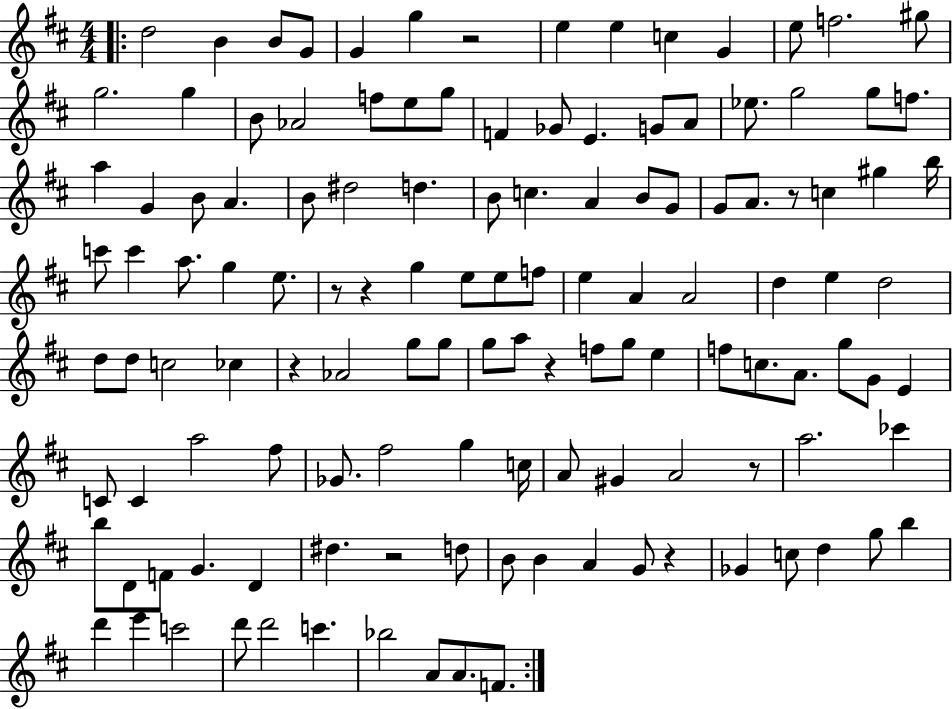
X:1
T:
M:4/4
L:1/8
K:D
|: d4 B2 B G | G2 g2 z4 | e2 e2 =c2 G2 | e =f6 ^g |
g6 g2 | B _A4 =f e g | =F2 _G E3 =G A | _e3/2 g4 g =f3/2 |
a2 G2 B A3 | B ^d4 =d3 | B =c3 A2 B G | G A3/2 z =c2 ^g2 b/2 |
=c' =c'2 a3/2 g2 e3/2 | z z2 g2 e e =f | e2 A2 A4 | d2 e2 d4 |
d d =c4 _c2 | z2 _A4 g g | g a z2 =f g e2 | =f =c3/2 A3/2 g G E2 |
=C =C2 a4 f | _G3/2 f4 =g2 =c/2 | A ^G2 A4 z | a6 _c'2 |
b D =F G3 D2 | ^d3 z4 =d | B B2 A2 G z2 | _G2 =c d2 =g b2 |
d'2 e'2 =c'4 | d' d'4 =c'3 | _b4 A A3/2 =F3/2 :|